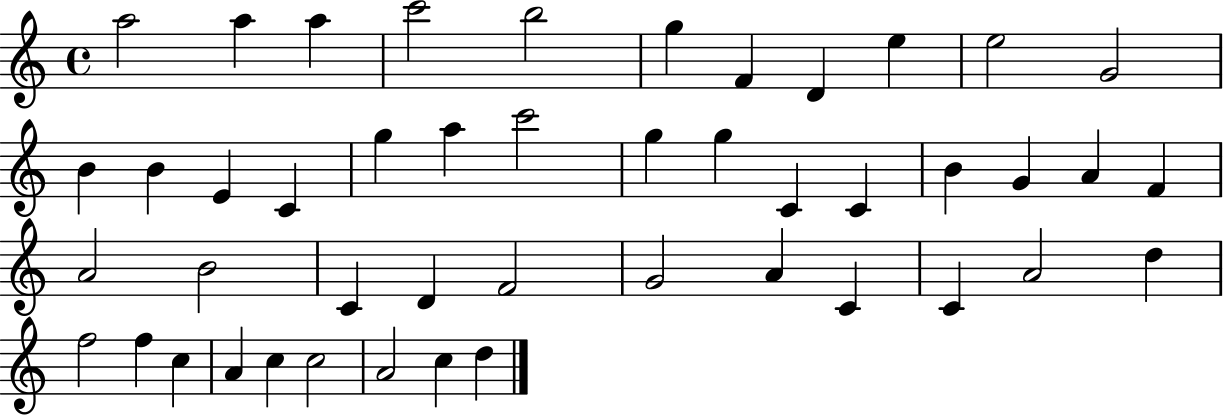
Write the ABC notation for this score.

X:1
T:
M:C
L:1/8
K:C
a4 a2 a2 | c'4 b4 | g2 F2 D2 e2 | e4 G4 |
B2 B2 E2 C2 | g2 a2 c'4 | g2 g2 C2 C2 | B2 G2 A2 F2 |
A4 B4 | C2 D2 F4 | G4 A2 C2 | C2 A4 d2 |
f4 f2 c2 | A2 c2 c4 | A4 c2 d2 |]